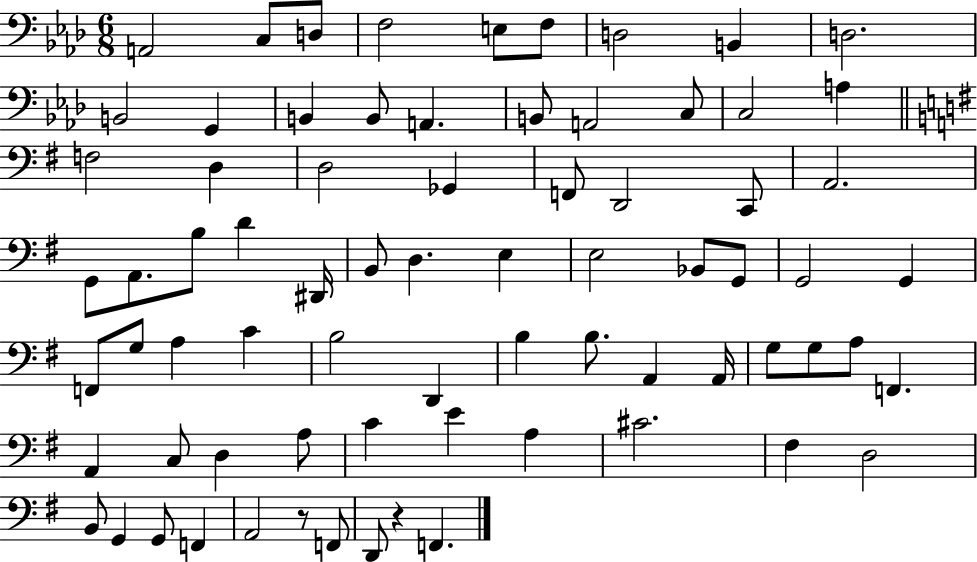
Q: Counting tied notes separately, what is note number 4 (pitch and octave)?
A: F3